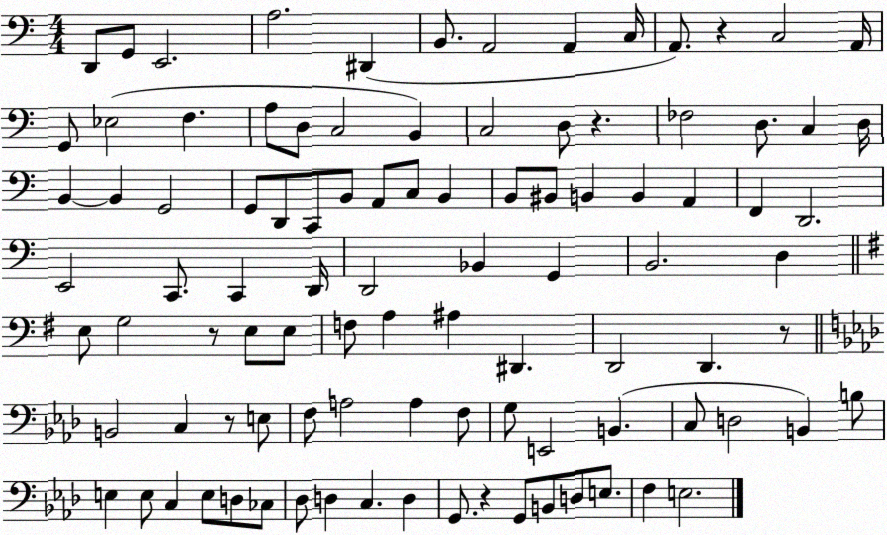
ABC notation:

X:1
T:
M:4/4
L:1/8
K:C clef=bass
D,, G,, E,,6 | A,6 (^D,,2 | B,,3/2 A,,4 A,,2 C,/2 | A,,3/2) z2 C,4 A,,/2 |
G,, (_E,4 F,3 | A, D, C,4 B,,2) | C,4 D, z3 | _F,4 D,3/2 C,2 D,/2 |
B,,2- B,,2 G,,4 | G,, D,, C,, B,, A,, C, B,,2 | B,, ^B,, =B,,2 =B,,2 A,,2 | F,,2 D,,6 |
E,,4 C,,3/2 C,,2 D,,/2 | D,,4 _B,,2 G,,2 | B,,6 D,2 ||
K:G clef=bass
E, G,4 z E, E, | =F, A,2 ^A,2 ^D,,3 | D,,4 D,,3 z ||
K:Fm clef=bass
=B,,4 C,2 z =E, | F, =A,4 =A,2 F, | G, =E,,4 (=B,,3 | C, =D,4 =B,,2) =B, |
=E,2 =E, C,2 =E, =D, _C, | D, =D,2 C,3 =D,2 | G,,3/2 z2 G,, =B,, =D, =E,3/2 | F,2 =E,6 |]